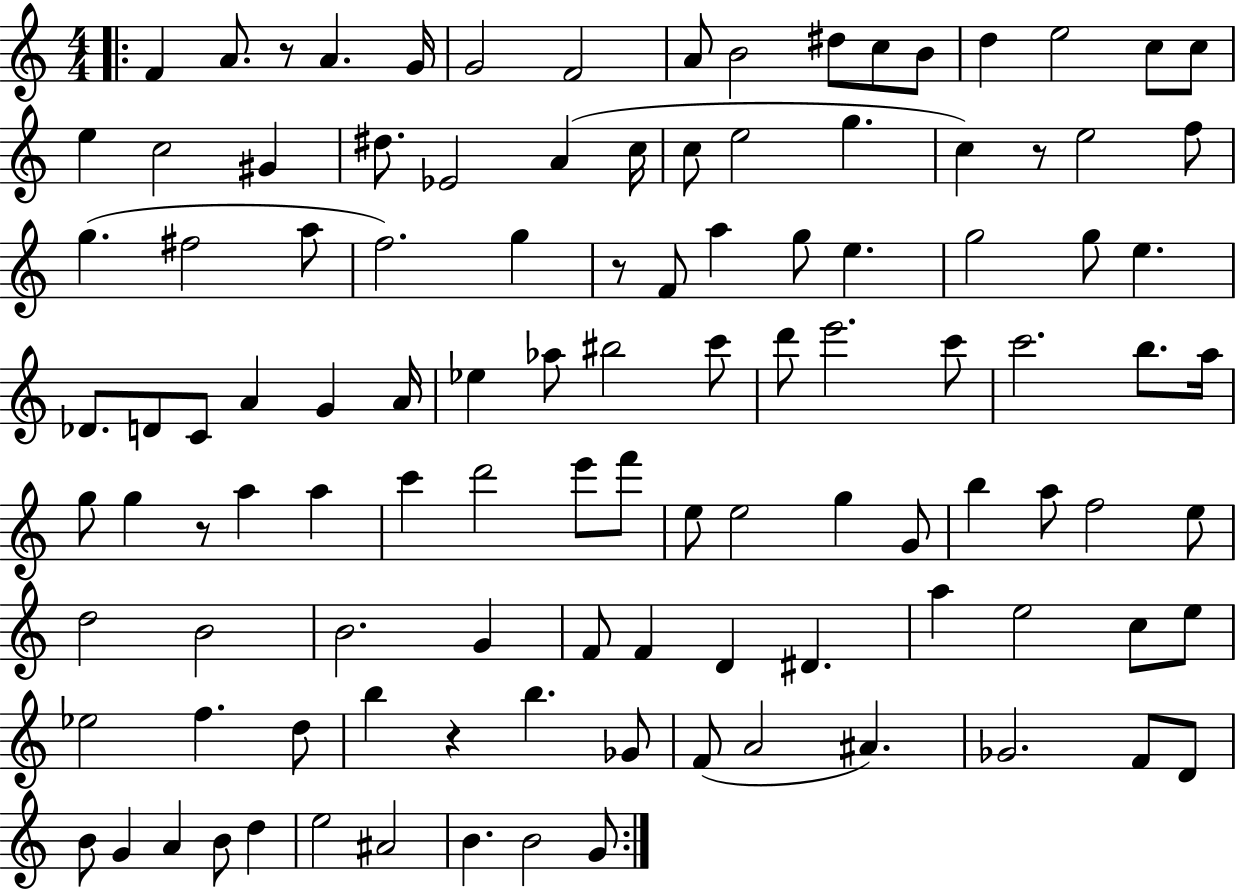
{
  \clef treble
  \numericTimeSignature
  \time 4/4
  \key c \major
  \repeat volta 2 { \bar ".|:" f'4 a'8. r8 a'4. g'16 | g'2 f'2 | a'8 b'2 dis''8 c''8 b'8 | d''4 e''2 c''8 c''8 | \break e''4 c''2 gis'4 | dis''8. ees'2 a'4( c''16 | c''8 e''2 g''4. | c''4) r8 e''2 f''8 | \break g''4.( fis''2 a''8 | f''2.) g''4 | r8 f'8 a''4 g''8 e''4. | g''2 g''8 e''4. | \break des'8. d'8 c'8 a'4 g'4 a'16 | ees''4 aes''8 bis''2 c'''8 | d'''8 e'''2. c'''8 | c'''2. b''8. a''16 | \break g''8 g''4 r8 a''4 a''4 | c'''4 d'''2 e'''8 f'''8 | e''8 e''2 g''4 g'8 | b''4 a''8 f''2 e''8 | \break d''2 b'2 | b'2. g'4 | f'8 f'4 d'4 dis'4. | a''4 e''2 c''8 e''8 | \break ees''2 f''4. d''8 | b''4 r4 b''4. ges'8 | f'8( a'2 ais'4.) | ges'2. f'8 d'8 | \break b'8 g'4 a'4 b'8 d''4 | e''2 ais'2 | b'4. b'2 g'8 | }
}